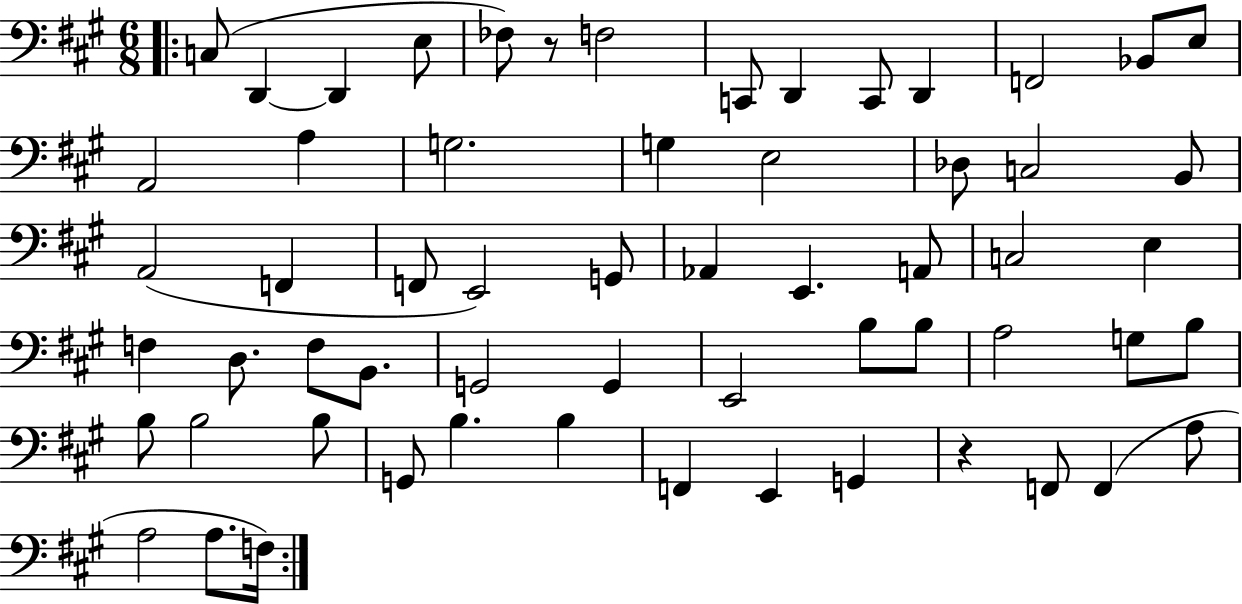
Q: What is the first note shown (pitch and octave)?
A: C3